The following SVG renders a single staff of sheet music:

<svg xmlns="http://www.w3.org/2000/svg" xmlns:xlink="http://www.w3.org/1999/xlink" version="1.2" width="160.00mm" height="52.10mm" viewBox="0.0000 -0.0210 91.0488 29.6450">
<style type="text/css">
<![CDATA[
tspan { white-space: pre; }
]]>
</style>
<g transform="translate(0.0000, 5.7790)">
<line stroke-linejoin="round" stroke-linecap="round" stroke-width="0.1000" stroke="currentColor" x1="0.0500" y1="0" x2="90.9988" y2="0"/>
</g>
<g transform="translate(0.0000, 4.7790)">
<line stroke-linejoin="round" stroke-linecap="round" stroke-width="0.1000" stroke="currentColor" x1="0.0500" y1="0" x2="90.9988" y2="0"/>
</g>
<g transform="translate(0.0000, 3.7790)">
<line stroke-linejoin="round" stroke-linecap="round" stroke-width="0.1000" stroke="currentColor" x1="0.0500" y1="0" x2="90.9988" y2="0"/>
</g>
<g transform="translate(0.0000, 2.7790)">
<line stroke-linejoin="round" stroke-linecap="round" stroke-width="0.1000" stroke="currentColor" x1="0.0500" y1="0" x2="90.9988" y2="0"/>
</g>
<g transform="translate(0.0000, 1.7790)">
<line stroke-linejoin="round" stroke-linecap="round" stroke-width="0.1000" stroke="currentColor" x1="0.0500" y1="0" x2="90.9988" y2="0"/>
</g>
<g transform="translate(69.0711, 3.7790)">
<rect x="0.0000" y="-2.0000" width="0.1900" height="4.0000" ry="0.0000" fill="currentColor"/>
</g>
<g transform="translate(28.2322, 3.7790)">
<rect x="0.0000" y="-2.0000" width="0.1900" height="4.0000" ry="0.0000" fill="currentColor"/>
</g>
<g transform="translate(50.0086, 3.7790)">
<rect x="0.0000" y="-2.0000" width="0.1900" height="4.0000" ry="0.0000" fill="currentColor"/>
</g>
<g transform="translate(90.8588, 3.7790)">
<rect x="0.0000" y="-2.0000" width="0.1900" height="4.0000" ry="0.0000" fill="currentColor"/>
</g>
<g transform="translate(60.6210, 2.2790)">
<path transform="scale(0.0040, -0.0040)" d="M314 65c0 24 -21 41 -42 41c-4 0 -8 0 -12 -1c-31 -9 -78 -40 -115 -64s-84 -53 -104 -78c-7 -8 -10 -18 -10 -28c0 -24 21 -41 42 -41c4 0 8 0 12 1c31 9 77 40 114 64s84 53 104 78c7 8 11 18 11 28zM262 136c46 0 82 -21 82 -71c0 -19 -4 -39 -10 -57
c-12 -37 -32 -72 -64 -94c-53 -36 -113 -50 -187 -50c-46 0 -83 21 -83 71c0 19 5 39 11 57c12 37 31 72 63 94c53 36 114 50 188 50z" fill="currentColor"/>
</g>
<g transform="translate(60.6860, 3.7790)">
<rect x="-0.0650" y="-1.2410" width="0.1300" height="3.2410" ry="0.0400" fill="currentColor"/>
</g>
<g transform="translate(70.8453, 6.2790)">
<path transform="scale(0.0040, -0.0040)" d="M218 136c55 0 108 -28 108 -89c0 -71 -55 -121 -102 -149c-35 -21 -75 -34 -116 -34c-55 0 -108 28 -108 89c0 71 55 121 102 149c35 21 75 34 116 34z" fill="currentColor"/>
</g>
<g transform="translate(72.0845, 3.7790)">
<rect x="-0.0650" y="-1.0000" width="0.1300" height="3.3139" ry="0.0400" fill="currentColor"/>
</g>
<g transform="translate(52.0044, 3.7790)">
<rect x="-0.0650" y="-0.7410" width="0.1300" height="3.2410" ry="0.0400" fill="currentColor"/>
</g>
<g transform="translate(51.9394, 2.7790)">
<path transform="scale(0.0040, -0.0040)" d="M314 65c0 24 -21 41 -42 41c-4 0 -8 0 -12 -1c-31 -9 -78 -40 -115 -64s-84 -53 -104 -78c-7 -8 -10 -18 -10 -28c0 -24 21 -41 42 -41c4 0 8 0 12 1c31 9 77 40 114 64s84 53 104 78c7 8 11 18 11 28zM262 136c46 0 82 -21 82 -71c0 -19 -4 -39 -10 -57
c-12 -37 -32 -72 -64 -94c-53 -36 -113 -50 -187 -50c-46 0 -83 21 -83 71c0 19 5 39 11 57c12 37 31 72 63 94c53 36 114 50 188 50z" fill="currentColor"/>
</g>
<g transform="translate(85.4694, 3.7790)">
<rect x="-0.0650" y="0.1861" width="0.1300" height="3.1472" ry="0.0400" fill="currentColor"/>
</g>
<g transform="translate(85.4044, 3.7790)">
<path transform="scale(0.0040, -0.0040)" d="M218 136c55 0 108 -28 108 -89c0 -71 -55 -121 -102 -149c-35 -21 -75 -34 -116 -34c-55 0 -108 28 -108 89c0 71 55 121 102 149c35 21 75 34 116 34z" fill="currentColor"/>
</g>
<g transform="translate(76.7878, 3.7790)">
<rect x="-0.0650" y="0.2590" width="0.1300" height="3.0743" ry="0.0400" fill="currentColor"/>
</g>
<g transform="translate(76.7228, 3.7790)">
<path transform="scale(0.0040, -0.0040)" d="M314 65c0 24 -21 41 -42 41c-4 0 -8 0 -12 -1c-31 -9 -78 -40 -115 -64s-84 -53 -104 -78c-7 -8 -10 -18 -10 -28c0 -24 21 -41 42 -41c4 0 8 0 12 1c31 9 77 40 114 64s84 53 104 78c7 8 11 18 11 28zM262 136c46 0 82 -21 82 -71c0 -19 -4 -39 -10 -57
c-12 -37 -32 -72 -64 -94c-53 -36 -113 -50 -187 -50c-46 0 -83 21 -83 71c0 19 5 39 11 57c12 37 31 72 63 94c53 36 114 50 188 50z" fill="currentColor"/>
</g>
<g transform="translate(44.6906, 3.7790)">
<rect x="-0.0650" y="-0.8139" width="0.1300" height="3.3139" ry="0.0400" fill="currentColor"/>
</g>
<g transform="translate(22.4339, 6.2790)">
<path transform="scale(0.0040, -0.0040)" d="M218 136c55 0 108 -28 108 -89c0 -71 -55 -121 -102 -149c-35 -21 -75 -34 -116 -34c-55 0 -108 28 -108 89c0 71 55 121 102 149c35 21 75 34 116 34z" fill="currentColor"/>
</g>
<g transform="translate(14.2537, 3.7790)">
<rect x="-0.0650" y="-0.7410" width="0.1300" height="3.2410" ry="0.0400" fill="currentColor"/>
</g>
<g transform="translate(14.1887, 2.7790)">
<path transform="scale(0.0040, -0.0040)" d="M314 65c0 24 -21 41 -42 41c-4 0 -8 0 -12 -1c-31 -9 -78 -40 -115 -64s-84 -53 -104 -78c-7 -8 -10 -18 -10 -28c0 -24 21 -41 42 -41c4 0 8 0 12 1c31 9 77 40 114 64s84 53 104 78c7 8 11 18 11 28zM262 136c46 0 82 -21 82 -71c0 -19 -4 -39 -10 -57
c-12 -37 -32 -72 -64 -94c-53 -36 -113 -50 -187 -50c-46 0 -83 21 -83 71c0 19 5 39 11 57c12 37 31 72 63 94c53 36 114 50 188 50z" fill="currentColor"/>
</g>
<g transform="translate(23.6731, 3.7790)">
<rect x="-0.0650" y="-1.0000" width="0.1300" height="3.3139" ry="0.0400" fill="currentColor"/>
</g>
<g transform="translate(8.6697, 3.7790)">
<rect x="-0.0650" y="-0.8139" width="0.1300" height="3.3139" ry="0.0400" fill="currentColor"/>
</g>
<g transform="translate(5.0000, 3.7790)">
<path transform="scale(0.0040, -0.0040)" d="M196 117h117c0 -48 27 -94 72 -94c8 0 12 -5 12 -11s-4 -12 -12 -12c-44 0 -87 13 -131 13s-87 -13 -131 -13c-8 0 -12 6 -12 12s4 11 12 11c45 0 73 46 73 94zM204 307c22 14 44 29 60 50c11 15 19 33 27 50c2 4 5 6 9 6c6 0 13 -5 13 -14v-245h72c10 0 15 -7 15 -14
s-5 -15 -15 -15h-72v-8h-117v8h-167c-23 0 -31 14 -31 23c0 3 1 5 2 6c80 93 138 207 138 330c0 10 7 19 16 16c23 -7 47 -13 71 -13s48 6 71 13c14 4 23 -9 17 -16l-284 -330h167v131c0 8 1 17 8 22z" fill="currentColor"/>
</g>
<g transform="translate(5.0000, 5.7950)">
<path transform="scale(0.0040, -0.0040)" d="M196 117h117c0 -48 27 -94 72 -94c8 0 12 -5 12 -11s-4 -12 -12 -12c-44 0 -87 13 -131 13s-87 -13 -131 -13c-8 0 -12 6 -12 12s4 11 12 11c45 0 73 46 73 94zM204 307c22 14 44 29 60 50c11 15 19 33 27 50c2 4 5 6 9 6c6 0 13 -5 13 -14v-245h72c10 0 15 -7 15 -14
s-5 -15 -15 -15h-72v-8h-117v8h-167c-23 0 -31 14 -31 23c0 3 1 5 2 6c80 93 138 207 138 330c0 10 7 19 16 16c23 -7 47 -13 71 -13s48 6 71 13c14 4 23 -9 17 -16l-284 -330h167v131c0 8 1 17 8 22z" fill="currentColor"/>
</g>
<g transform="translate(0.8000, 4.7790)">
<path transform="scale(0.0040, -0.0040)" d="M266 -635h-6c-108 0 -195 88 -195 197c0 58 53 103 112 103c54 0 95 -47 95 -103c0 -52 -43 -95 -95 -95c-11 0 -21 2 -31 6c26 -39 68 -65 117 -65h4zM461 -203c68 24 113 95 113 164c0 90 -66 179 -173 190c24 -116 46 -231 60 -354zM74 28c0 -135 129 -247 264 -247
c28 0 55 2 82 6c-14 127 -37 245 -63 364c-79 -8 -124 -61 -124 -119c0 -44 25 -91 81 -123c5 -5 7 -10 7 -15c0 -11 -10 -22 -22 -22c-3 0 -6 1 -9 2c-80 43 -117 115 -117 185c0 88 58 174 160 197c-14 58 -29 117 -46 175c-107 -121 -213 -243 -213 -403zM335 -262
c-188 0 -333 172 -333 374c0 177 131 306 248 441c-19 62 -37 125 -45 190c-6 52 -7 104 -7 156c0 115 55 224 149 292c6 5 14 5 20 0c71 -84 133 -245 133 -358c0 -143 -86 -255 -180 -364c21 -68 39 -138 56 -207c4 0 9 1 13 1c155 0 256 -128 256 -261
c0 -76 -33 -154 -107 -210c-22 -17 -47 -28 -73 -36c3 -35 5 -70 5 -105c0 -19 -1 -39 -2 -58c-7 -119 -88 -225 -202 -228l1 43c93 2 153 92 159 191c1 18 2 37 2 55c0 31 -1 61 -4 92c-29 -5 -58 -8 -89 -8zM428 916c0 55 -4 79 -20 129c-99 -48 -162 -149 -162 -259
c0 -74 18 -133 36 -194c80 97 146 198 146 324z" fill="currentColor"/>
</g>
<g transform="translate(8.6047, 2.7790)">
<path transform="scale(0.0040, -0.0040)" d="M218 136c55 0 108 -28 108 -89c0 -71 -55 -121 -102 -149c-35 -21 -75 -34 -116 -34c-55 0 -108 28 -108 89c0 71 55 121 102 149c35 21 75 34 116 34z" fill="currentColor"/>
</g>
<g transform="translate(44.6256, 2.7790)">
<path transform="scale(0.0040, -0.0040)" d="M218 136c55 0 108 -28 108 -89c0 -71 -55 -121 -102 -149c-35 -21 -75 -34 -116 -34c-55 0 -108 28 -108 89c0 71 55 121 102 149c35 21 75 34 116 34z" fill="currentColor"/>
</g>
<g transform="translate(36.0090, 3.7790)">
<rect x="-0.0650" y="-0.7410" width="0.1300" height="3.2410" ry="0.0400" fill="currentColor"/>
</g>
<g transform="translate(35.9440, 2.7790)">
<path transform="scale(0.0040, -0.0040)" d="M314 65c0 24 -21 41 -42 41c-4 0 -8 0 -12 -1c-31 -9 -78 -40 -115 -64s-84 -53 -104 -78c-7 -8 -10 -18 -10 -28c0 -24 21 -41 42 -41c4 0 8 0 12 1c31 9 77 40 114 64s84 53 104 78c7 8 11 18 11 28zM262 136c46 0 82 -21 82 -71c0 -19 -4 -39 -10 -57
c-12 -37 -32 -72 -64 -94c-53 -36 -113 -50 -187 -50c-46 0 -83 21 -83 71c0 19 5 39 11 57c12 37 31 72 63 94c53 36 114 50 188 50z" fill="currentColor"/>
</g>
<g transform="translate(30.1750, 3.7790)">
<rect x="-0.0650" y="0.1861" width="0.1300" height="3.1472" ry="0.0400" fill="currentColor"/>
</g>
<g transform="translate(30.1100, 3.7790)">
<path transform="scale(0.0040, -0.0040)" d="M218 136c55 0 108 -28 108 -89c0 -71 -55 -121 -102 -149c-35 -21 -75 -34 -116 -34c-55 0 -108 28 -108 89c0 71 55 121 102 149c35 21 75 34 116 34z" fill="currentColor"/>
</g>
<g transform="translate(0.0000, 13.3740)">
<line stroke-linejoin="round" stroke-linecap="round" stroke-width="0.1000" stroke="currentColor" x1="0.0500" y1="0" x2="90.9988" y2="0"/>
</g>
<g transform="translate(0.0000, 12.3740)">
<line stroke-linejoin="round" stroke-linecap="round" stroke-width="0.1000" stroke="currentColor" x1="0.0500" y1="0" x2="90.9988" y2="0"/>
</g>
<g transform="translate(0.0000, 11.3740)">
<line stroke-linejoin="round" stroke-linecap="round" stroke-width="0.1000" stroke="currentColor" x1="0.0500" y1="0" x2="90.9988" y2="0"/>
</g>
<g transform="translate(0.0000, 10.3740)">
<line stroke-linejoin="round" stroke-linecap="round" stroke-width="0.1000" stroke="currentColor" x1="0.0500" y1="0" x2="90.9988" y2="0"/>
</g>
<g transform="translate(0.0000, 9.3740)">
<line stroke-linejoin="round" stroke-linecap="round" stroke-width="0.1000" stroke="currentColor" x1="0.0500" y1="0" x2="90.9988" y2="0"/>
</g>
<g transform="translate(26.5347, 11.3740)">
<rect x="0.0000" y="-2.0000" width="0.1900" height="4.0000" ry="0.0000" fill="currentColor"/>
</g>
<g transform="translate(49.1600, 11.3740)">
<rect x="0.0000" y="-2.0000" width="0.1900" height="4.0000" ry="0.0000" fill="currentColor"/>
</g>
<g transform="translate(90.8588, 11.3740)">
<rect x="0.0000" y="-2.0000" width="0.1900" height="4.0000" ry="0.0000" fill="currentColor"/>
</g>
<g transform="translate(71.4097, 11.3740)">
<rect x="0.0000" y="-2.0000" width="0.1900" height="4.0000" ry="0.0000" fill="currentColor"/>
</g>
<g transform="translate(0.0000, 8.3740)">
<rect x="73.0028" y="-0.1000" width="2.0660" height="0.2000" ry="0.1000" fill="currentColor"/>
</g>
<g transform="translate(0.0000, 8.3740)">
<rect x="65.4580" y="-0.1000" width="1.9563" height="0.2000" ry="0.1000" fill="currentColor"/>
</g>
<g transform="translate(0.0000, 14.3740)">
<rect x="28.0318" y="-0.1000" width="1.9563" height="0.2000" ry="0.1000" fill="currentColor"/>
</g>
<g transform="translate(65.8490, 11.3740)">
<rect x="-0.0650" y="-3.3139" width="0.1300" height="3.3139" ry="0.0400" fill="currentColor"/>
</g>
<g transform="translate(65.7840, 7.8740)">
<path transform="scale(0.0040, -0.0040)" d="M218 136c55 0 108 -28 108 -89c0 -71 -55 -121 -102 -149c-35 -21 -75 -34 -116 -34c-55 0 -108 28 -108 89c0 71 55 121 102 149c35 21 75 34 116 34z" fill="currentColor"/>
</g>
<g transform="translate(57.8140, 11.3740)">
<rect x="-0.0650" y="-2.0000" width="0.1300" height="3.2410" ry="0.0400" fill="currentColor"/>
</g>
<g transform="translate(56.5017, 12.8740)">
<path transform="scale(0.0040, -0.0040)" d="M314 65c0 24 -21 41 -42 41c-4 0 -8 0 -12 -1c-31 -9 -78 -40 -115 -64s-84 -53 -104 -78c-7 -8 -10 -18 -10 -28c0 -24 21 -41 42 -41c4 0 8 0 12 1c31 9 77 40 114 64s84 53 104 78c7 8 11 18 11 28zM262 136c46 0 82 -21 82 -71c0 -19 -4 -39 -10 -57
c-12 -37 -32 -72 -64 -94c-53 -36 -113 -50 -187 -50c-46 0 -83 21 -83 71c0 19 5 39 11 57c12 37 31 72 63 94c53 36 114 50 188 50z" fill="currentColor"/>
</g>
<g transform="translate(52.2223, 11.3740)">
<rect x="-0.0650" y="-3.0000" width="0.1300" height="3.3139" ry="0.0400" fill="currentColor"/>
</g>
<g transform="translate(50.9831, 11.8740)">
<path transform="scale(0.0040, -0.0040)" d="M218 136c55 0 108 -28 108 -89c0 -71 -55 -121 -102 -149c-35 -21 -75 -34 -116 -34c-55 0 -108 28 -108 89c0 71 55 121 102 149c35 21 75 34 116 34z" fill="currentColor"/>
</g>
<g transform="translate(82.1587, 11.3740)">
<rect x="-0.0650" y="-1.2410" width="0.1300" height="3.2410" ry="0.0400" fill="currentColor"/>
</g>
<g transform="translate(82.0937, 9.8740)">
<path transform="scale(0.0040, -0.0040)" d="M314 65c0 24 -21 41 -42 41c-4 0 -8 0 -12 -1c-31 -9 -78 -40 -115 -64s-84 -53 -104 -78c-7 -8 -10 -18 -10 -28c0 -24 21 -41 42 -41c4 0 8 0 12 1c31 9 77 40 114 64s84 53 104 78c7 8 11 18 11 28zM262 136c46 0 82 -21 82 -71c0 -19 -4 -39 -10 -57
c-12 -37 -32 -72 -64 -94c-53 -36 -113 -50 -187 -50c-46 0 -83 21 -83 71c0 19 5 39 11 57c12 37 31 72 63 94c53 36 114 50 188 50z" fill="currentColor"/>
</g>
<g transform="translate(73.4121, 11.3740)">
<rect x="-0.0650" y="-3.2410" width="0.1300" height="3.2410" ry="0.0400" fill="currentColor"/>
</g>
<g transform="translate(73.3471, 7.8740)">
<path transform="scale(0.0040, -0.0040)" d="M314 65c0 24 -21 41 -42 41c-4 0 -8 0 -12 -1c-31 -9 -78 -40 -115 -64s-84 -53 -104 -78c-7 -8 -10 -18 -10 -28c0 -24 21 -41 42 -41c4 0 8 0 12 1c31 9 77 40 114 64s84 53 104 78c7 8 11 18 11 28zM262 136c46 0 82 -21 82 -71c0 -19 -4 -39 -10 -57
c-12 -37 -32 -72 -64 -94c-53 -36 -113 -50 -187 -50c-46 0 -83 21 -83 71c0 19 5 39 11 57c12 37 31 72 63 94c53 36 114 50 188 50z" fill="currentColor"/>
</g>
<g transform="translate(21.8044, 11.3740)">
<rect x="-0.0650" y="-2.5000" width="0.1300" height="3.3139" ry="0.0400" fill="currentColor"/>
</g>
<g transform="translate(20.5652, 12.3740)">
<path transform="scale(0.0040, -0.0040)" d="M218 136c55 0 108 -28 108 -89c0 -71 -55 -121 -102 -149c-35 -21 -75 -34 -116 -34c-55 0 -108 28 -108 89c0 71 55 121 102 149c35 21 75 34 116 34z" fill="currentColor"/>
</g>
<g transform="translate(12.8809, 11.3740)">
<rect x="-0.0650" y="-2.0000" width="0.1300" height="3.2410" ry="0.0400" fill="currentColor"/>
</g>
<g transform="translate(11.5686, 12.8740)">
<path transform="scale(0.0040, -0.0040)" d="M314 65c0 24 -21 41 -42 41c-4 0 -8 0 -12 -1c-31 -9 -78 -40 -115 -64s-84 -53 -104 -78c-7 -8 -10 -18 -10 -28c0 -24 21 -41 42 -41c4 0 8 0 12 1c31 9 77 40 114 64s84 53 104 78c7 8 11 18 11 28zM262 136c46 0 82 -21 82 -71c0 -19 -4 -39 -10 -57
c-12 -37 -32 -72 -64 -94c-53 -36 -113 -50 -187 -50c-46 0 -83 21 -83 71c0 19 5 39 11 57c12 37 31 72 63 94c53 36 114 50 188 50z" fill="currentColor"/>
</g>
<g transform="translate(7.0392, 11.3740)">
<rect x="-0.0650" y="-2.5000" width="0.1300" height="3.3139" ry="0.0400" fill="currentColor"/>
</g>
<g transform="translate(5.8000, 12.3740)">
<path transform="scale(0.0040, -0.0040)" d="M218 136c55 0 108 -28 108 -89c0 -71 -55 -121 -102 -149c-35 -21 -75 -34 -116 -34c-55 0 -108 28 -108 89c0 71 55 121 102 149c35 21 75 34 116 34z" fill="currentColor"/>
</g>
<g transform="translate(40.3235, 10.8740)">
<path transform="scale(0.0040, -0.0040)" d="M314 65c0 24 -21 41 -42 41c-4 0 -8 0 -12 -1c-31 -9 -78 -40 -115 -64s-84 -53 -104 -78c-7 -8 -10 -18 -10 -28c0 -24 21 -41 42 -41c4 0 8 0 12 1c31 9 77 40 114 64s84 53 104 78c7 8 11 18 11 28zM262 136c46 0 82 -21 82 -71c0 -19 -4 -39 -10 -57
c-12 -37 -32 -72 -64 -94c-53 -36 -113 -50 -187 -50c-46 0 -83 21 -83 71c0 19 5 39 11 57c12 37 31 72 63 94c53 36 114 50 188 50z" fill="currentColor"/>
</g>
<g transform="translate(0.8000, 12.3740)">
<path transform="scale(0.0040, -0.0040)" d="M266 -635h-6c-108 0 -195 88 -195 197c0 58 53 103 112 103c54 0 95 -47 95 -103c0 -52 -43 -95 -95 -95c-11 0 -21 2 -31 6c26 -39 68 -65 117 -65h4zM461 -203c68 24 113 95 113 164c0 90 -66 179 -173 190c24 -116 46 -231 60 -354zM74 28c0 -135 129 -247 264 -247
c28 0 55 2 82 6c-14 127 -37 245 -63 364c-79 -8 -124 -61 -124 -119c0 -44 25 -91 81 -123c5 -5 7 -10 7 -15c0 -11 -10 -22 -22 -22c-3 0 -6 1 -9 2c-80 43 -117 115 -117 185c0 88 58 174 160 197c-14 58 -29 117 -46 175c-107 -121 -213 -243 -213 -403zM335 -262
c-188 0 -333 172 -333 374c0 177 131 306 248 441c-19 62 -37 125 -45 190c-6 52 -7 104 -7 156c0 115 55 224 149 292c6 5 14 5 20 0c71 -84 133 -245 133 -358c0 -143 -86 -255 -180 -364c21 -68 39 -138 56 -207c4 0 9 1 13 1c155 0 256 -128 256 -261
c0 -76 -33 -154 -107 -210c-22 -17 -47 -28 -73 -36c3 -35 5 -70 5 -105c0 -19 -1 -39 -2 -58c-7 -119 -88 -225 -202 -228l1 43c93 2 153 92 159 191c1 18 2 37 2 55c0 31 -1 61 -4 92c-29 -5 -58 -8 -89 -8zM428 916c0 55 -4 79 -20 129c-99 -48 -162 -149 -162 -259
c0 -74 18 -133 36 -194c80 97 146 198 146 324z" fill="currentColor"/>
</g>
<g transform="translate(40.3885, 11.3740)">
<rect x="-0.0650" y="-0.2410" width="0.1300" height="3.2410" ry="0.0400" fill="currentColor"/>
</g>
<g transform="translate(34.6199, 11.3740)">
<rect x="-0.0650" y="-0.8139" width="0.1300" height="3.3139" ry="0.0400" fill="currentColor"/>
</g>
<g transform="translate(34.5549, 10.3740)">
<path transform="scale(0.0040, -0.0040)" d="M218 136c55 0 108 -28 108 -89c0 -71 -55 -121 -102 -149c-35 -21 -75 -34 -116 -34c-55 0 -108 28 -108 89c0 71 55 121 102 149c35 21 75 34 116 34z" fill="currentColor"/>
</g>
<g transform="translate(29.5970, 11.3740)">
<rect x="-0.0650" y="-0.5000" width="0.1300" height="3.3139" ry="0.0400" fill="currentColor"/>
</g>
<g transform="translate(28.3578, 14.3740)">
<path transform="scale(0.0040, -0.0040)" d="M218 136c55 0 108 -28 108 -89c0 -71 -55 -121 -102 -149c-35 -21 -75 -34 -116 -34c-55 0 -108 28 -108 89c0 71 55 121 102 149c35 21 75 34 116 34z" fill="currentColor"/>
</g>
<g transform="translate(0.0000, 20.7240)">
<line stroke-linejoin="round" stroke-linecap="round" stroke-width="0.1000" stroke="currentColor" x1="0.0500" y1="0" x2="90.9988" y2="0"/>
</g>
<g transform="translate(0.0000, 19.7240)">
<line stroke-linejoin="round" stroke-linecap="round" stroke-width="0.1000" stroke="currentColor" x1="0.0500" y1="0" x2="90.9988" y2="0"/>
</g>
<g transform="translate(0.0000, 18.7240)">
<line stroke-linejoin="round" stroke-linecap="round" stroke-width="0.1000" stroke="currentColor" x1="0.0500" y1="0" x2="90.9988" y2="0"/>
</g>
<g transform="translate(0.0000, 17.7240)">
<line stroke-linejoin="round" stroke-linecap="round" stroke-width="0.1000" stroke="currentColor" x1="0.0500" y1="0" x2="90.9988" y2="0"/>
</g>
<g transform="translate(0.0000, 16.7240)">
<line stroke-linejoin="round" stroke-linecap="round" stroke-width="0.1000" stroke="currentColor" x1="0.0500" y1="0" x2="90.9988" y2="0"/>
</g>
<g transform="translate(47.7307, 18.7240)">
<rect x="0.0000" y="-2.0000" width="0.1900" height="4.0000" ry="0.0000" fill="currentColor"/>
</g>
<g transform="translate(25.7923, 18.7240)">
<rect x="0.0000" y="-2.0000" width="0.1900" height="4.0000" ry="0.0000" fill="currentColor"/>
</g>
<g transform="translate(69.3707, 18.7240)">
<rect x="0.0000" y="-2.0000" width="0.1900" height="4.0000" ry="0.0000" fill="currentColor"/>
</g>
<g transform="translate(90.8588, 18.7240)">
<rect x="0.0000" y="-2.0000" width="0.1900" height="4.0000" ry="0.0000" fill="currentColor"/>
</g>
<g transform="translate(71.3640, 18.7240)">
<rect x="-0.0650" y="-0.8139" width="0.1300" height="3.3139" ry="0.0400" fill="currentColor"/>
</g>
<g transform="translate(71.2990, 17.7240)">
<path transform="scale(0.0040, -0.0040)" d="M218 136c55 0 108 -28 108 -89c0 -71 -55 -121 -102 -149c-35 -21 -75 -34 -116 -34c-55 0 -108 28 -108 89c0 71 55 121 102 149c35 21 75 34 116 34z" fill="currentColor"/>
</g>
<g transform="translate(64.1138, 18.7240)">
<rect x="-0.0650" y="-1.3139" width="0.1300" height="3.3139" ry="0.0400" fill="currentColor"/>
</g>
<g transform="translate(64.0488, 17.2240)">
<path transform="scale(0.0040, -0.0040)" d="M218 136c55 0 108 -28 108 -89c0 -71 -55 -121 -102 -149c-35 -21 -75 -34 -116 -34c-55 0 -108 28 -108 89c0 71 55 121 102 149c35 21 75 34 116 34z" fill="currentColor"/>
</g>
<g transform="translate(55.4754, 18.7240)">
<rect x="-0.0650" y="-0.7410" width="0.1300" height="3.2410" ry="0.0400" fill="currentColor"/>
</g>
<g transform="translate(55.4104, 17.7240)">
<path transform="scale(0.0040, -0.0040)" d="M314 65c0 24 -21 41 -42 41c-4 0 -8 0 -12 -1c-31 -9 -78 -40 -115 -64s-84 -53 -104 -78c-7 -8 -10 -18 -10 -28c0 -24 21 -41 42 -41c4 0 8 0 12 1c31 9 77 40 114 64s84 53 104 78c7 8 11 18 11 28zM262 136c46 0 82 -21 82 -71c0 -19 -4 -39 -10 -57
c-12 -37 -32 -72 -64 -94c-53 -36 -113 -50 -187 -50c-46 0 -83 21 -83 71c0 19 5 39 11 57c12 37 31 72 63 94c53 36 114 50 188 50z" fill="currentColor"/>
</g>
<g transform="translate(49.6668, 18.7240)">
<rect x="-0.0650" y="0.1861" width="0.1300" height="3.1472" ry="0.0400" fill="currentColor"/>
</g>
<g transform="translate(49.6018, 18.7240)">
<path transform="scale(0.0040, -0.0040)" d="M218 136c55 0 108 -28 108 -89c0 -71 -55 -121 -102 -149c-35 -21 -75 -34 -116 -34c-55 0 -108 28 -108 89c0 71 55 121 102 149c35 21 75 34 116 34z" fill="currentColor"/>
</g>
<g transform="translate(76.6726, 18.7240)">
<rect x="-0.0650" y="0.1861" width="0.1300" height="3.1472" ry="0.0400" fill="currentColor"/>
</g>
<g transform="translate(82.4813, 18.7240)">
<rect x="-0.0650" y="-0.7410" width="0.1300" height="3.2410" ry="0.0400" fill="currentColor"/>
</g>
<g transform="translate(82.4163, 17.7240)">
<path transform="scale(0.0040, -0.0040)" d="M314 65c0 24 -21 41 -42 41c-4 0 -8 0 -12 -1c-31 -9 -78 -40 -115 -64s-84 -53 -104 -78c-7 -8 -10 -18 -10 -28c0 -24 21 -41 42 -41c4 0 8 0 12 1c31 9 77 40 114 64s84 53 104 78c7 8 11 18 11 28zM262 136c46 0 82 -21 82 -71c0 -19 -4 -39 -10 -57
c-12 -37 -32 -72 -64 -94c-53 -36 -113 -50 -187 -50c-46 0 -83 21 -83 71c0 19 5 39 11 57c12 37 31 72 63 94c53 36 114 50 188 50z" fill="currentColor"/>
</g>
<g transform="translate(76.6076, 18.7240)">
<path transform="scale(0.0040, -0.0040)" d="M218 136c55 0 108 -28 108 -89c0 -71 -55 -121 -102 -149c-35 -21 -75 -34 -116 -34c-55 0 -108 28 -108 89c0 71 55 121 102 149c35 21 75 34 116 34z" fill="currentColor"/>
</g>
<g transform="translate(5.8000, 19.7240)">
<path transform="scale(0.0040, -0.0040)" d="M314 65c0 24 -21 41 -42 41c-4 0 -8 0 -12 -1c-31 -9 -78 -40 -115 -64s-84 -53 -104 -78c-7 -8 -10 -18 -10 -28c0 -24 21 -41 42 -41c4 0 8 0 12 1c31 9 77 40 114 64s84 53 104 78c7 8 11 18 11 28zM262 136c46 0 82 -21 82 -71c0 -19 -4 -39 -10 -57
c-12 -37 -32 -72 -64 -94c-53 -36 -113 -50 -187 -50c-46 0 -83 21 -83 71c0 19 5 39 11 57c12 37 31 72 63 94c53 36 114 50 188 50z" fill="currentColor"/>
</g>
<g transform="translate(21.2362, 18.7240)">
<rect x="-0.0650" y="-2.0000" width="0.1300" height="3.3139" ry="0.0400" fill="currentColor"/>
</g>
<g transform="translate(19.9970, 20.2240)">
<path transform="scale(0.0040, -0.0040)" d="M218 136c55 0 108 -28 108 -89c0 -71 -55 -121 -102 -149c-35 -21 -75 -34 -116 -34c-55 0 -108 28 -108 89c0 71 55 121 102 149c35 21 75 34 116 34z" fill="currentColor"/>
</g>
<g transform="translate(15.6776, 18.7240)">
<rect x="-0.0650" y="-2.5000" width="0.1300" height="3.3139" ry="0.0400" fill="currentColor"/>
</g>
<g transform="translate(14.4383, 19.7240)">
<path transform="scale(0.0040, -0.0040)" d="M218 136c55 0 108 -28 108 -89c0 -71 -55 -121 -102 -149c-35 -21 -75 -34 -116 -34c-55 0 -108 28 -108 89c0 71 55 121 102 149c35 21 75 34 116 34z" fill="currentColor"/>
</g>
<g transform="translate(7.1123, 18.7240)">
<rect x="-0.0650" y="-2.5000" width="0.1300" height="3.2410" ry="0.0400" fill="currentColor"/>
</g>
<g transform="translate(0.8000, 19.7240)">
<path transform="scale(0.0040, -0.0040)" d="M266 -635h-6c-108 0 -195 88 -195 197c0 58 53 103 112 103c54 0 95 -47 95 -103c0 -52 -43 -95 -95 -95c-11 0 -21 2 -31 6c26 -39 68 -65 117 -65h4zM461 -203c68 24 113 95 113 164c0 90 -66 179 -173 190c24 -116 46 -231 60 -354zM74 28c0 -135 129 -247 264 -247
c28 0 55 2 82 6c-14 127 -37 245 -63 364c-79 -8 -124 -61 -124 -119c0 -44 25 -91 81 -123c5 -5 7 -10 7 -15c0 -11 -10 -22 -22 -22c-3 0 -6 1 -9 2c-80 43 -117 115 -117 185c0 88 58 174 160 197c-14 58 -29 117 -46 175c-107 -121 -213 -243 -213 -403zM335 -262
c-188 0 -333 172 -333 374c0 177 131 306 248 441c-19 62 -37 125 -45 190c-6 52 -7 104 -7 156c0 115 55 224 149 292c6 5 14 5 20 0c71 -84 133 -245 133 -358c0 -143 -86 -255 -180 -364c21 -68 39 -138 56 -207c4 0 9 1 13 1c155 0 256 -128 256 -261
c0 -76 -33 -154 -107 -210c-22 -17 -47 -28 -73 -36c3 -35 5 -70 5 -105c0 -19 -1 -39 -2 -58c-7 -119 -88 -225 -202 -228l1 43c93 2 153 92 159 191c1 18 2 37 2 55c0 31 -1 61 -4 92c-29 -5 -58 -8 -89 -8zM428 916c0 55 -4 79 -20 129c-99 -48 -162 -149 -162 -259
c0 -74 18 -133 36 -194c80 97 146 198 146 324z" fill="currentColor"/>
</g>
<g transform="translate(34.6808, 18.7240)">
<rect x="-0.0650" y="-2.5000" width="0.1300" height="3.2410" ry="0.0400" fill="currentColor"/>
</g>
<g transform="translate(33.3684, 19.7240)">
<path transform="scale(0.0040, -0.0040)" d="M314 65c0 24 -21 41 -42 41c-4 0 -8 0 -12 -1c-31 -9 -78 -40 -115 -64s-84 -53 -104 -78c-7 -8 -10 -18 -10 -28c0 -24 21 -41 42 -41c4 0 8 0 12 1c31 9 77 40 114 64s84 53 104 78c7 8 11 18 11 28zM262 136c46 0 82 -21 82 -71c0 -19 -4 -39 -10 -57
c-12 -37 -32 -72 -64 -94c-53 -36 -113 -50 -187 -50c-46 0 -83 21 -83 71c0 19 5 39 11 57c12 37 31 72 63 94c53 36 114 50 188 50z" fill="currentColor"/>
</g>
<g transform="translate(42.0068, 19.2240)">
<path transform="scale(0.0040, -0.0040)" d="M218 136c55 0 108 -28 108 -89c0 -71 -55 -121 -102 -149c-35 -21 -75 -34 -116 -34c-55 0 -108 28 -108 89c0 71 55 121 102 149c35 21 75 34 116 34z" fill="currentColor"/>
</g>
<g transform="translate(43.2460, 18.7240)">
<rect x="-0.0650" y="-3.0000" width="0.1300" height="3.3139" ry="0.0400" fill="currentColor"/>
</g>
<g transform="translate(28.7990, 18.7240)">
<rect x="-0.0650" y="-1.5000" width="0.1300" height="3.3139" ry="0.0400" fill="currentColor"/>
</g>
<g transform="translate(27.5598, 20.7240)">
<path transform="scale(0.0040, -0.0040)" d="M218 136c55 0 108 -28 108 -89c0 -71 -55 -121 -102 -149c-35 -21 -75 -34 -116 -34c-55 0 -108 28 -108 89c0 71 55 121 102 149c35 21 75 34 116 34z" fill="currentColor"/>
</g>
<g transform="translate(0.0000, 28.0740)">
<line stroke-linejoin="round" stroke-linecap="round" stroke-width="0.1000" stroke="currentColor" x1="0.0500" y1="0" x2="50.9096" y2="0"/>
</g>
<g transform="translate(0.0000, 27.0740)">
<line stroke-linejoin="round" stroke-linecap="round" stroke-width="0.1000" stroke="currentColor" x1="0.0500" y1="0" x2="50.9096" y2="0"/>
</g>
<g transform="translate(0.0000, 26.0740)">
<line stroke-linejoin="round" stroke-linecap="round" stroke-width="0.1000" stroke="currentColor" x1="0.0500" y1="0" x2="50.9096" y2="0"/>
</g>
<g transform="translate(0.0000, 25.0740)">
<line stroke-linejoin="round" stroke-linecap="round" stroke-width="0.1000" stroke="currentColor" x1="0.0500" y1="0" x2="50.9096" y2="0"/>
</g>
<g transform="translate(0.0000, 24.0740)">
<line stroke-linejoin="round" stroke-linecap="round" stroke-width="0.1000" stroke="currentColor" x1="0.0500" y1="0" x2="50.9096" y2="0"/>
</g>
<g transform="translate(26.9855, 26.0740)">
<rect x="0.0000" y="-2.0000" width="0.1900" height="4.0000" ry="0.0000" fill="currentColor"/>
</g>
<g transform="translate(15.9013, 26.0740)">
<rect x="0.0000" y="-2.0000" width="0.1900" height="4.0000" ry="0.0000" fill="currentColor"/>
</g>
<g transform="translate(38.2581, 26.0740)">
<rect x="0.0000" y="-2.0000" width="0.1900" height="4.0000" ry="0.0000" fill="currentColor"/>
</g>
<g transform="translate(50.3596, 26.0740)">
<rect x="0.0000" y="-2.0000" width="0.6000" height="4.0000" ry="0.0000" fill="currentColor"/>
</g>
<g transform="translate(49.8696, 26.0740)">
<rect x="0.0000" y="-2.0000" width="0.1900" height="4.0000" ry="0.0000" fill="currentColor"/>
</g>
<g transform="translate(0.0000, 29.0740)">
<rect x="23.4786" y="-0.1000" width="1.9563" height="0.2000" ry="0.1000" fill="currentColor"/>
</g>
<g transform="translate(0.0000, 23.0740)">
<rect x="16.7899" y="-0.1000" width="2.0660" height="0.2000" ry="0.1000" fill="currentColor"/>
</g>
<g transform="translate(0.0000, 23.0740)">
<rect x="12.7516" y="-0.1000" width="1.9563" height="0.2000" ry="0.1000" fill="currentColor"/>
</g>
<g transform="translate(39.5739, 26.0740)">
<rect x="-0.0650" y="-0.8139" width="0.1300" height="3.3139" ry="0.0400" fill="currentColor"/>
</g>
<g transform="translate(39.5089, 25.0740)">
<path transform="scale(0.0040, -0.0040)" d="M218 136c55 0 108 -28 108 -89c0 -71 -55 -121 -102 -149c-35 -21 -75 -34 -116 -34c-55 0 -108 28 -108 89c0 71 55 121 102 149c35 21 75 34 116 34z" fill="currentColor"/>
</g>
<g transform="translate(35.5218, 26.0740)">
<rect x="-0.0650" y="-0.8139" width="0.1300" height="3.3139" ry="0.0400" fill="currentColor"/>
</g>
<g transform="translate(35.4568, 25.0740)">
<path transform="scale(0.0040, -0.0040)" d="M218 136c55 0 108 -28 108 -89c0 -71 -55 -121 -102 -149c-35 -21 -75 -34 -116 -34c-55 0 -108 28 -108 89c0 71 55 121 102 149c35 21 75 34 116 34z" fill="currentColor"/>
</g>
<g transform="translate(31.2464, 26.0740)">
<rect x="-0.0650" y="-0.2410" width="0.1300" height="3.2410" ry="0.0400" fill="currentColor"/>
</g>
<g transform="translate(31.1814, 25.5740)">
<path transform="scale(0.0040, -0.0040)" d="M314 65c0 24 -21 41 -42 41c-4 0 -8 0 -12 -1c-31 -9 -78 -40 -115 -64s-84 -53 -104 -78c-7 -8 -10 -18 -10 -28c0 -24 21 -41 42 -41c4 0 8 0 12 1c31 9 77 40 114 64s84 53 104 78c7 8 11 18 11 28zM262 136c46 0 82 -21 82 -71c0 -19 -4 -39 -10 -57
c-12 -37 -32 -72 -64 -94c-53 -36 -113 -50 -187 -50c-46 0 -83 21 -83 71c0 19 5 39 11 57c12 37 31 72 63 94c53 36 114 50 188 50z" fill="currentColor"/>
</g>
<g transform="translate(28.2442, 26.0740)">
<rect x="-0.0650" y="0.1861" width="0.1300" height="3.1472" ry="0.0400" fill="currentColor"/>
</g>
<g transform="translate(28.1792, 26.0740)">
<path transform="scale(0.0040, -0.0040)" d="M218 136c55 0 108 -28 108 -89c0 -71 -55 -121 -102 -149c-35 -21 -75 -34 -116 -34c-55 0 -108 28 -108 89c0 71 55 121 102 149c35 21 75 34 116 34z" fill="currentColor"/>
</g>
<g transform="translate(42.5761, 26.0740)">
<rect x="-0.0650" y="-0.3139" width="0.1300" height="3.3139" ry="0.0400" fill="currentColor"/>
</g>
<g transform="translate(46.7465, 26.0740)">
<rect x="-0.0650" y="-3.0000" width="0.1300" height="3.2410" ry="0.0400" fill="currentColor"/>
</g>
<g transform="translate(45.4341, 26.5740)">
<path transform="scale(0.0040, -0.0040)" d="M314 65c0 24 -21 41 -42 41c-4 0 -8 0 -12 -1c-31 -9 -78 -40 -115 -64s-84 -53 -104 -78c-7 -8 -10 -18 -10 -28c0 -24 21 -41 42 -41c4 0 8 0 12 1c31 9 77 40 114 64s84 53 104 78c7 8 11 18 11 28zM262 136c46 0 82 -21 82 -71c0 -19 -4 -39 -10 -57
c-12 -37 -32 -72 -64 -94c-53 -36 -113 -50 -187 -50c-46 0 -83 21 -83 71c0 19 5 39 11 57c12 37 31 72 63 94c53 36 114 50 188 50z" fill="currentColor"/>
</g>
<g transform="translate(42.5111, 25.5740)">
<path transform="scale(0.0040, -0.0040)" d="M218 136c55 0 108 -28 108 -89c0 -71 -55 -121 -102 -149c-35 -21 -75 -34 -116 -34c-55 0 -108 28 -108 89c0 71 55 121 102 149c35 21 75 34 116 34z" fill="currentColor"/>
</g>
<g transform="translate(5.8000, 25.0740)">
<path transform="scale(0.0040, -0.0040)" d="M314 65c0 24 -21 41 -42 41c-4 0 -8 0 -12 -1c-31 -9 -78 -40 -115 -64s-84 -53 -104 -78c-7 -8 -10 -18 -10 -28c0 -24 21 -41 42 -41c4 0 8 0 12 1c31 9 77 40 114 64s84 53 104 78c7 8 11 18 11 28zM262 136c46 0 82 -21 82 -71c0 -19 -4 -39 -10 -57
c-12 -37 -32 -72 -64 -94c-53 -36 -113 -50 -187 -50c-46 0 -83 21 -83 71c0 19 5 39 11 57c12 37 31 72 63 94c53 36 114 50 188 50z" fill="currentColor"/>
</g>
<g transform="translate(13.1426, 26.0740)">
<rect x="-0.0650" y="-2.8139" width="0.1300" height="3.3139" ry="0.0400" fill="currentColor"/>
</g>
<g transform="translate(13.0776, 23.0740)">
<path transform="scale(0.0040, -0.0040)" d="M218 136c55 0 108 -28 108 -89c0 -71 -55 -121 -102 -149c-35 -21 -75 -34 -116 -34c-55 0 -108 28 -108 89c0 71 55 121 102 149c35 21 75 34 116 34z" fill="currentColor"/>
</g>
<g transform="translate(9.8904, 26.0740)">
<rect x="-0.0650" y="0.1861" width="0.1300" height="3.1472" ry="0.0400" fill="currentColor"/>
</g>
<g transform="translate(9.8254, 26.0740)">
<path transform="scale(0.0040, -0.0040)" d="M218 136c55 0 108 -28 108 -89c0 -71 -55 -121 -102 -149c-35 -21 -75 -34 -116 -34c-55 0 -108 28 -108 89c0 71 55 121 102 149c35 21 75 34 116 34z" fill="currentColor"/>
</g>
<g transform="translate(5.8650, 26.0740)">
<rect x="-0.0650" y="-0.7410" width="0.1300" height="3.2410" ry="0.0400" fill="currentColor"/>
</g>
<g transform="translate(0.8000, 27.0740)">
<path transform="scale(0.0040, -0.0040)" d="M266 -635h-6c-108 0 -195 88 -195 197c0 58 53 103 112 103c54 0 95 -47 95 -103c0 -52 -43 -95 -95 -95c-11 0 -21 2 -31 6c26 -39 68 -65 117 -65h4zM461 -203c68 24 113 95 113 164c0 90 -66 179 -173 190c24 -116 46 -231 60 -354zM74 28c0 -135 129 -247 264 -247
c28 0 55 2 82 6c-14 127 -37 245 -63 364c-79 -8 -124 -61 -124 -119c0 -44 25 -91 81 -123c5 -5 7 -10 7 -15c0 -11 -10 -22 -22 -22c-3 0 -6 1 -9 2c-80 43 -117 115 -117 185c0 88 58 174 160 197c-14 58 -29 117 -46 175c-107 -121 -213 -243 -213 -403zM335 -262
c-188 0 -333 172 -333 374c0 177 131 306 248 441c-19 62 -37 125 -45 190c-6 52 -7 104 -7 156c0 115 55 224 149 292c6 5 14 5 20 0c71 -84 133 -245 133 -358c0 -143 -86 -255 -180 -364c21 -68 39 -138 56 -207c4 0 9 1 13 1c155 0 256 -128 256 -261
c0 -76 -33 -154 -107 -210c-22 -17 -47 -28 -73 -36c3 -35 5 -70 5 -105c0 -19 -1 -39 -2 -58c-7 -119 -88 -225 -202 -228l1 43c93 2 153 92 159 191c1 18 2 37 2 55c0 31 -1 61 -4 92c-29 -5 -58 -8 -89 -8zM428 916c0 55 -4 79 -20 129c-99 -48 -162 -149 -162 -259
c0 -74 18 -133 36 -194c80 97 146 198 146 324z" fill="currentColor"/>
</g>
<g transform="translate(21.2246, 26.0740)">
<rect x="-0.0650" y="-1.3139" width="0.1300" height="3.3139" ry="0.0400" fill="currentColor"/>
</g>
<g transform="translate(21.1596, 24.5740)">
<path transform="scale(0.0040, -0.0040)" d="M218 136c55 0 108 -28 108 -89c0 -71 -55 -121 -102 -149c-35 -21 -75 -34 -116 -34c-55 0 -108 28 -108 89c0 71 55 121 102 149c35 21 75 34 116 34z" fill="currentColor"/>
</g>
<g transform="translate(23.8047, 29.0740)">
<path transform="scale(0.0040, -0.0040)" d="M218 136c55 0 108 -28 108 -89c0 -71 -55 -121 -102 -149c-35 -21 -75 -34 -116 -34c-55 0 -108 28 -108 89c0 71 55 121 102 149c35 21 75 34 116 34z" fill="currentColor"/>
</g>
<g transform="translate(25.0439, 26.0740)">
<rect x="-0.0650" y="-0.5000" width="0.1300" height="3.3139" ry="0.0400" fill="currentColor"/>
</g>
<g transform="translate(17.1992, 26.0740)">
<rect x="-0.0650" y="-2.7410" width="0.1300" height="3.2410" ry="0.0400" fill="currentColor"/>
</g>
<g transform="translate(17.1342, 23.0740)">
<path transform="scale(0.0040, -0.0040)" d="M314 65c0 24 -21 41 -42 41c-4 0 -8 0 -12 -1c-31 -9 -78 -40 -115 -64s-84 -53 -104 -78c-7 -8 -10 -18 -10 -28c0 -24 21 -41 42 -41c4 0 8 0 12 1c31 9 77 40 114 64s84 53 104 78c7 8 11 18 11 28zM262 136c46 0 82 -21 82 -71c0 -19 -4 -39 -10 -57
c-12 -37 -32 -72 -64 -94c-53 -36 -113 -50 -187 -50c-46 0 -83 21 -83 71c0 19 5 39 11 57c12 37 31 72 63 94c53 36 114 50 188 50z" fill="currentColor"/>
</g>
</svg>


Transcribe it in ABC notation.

X:1
T:
M:4/4
L:1/8
K:C
d2 d4 D2 | B2 d4 d2 | d4 e4 | D2 B4 B2 |
G2 F4 G2 | C2 d2 c4 | A2 F4 b2 | b4 e4 |
G4 G2 F2 | E2 G4 A2 | B2 d4 e2 | d2 B2 d4 |
d4 B2 a2 | a4 e2 C2 | B2 c4 d2 | d2 c2 A4 |]